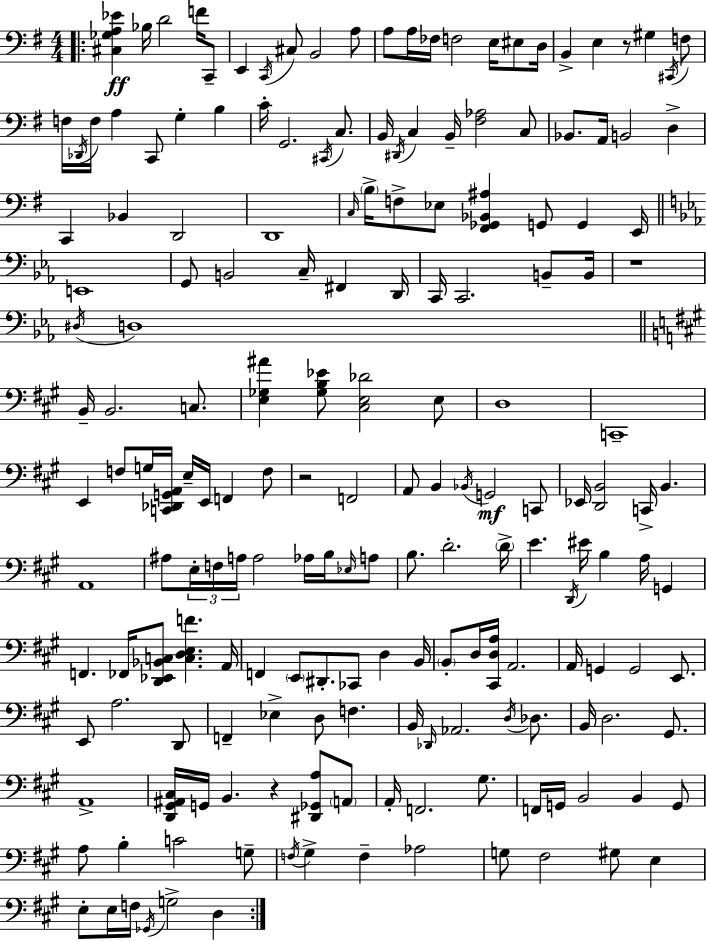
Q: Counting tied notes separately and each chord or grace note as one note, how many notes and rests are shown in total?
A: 183